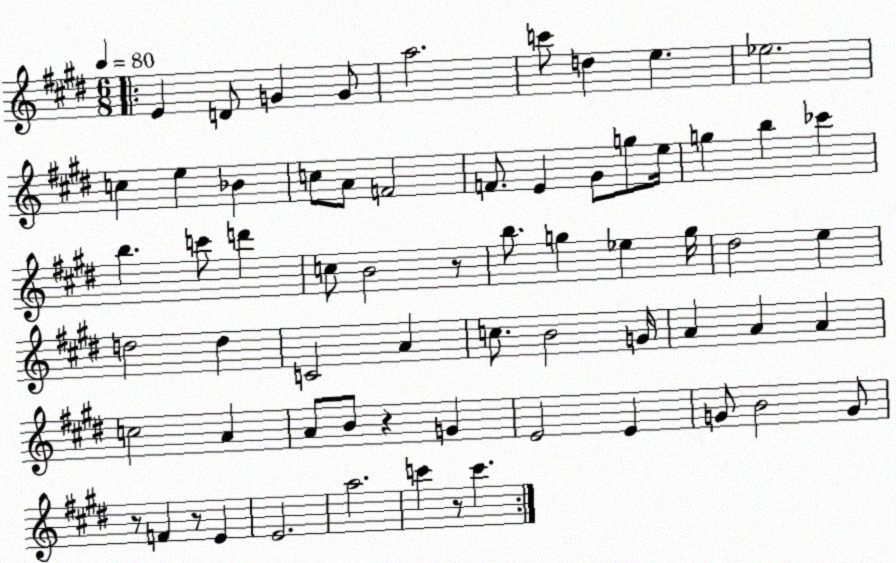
X:1
T:
M:6/8
L:1/8
Q:1/4=80
K:E
|: E2 =D =G2 =G | a6 | =c' =d2 e3 | _e6 |
=c2 e2 _B2 | =c A =F4 | =F3/2 E2 G =g e/2 | =g2 b2 _c'2 |
b3 =c' =d'2 | =c B4 z | b3/2 =g2 _e2 =g/2 | d4 e2 |
=d4 =d2 | =C4 A2 | =c3/2 B4 =G/2 | A2 A2 A2 |
=c4 A2 | A B z2 =G2 | E4 E2 | =G B4 =G |
z =F2 z E2 | E6 | a6 | =c'2 z =c'3 :|